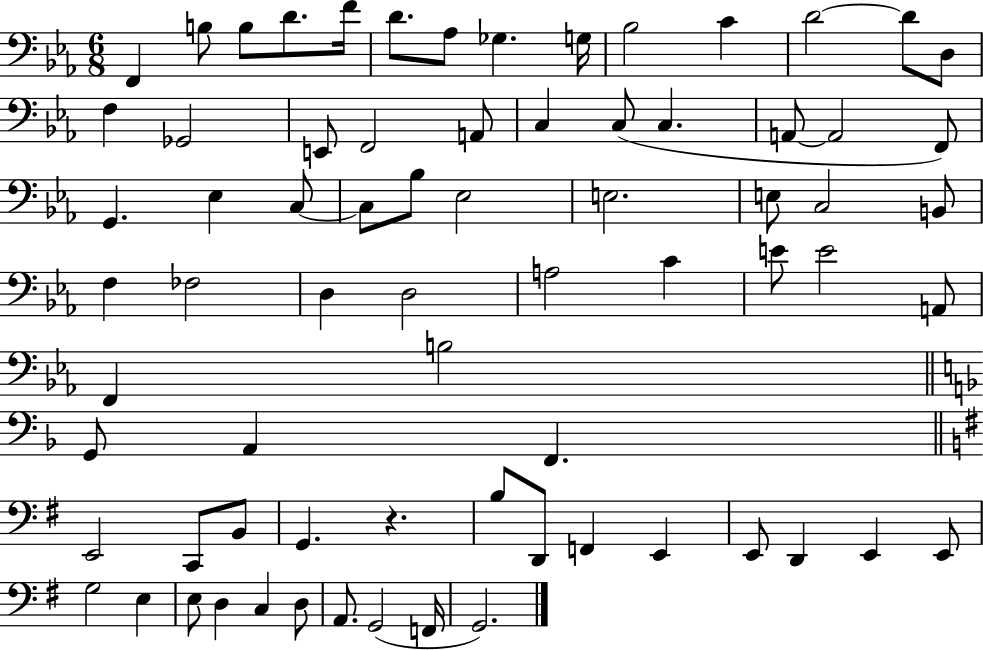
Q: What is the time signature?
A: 6/8